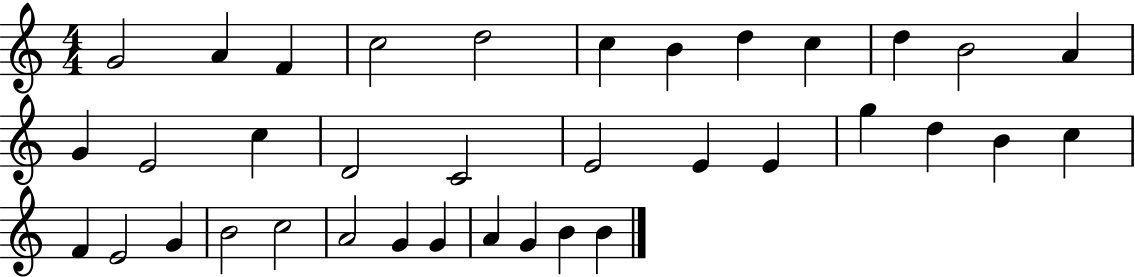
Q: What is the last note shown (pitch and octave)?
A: B4